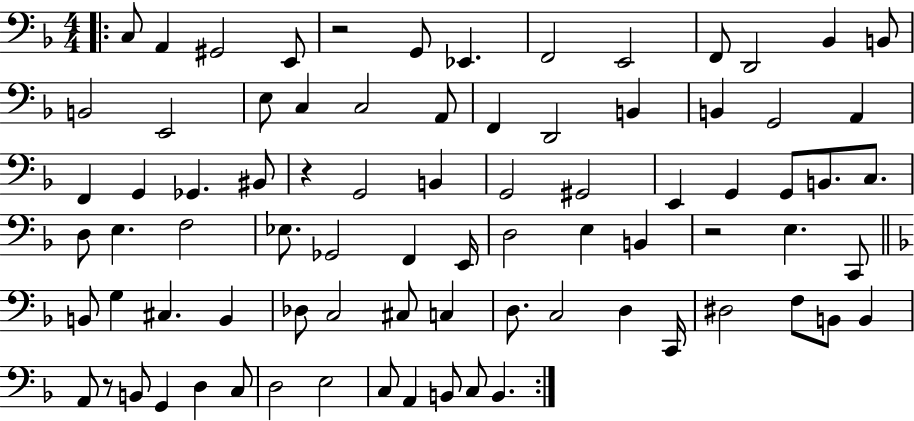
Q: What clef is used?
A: bass